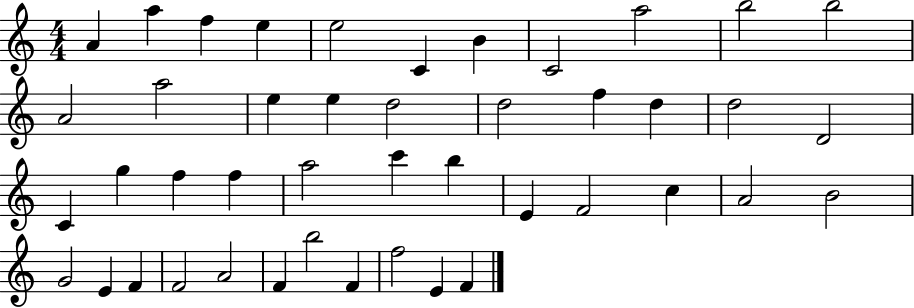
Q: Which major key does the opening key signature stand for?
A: C major